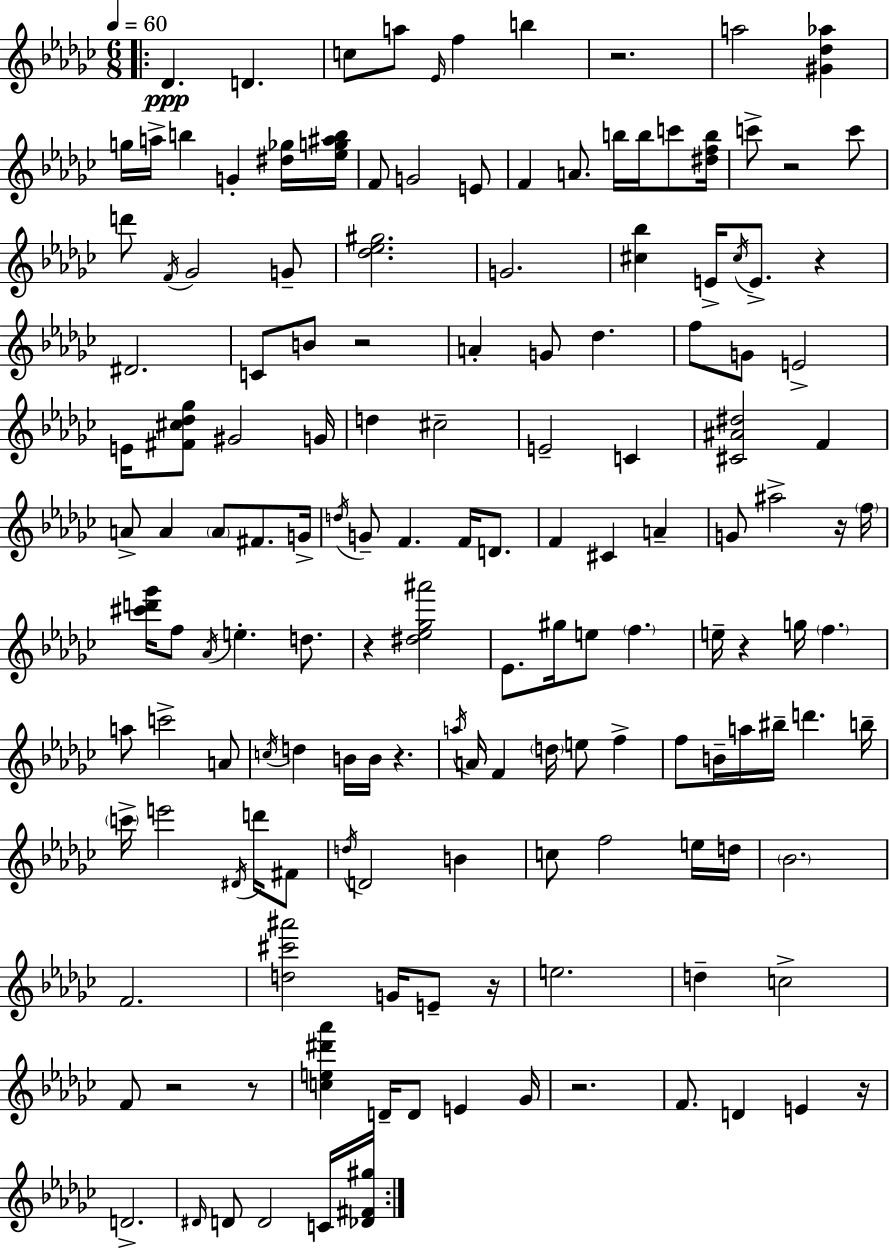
X:1
T:
M:6/8
L:1/8
Q:1/4=60
K:Ebm
|: !ppp!D3 =D3 | =c =a {E/2} f2 =b2 | z6 | =a4 [^Gd_a]2 |
=g/2 !accent!=a/2 =b2 .=G2 [^d_g]/2 [e=g^a=b]/2 | F =G4 =E | F2 =A3/2 =b/2 =b/2 =c' [^df=b]/2 | !accent!=c' z4 =c' |
=d' {/F/2} G4 !tenuto!=G | [de^g]6 | =G6 | [^cb]2 !accent!=E/2 {/^c/2} !accent!=E3/2 z2 |
^D6 | =C =B z4 | .=A2 =G d3 | f =G !accent!=E4 |
=E/2 [^F^cdg] ^G4 =G/2 | =d2 !tenuto!^c4 | !tenuto!=E4 =C2 | [^C^A^d]4 F2 |
!accent!=A =A2 =A ^F3/2 !accent!=G/2 | {/=d/2} !tenuto!=G F3 F/2 =D3/2 | F2 ^C2 !tenuto!=A2 | =G !accent!^a4 z/2 f/2 |
[^c'=d'g']/2 f {/A/2} .=e3 =d3/2 | z2 [^deg^a']4 | E3/2 ^g/2 =e f3 | !tenuto!=e/2 z2 =g/2 f3 |
=a !accent!=c'4 =A | {/=c/2} =d2 =B/2 =B/2 z3 | {/=a/2} =A/2 F2 =d/2 =e !accent!f2 | f !tenuto!=B/2 =a/2 !tenuto!^b/2 =d'3 !tenuto!=b/2 |
!accent!=c'/2 =e'4 {/^D/2} =d'/2 ^F | {/=d/2} =D4 =B2 | =c f4 =e/2 =d/2 | B6 |
F6 | [=d^c'^a']4 =G/2 !tenuto!=E z/2 | =e6 | !tenuto!=d2 !accent!=c4 |
F z4 z | [=c=e^d'a']2 !tenuto!=D/2 =D =E2 G/2 | z6 | F3/2 =D2 =E2 z/2 |
!accent!=D6 | {^D/2} =D =D4 =C/2 [_D^F^g]/2 :|